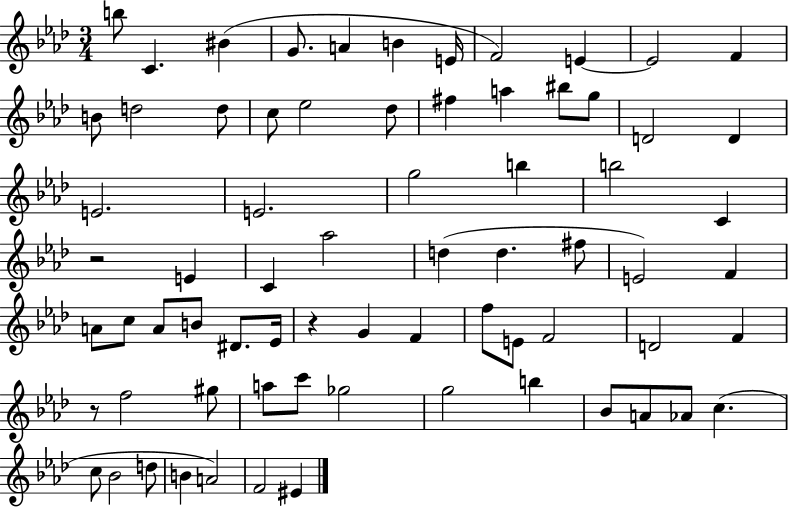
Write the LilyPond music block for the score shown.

{
  \clef treble
  \numericTimeSignature
  \time 3/4
  \key aes \major
  b''8 c'4. bis'4( | g'8. a'4 b'4 e'16 | f'2) e'4~ | e'2 f'4 | \break b'8 d''2 d''8 | c''8 ees''2 des''8 | fis''4 a''4 bis''8 g''8 | d'2 d'4 | \break e'2. | e'2. | g''2 b''4 | b''2 c'4 | \break r2 e'4 | c'4 aes''2 | d''4( d''4. fis''8 | e'2) f'4 | \break a'8 c''8 a'8 b'8 dis'8. ees'16 | r4 g'4 f'4 | f''8 e'8 f'2 | d'2 f'4 | \break r8 f''2 gis''8 | a''8 c'''8 ges''2 | g''2 b''4 | bes'8 a'8 aes'8 c''4.( | \break c''8 bes'2 d''8 | b'4 a'2) | f'2 eis'4 | \bar "|."
}